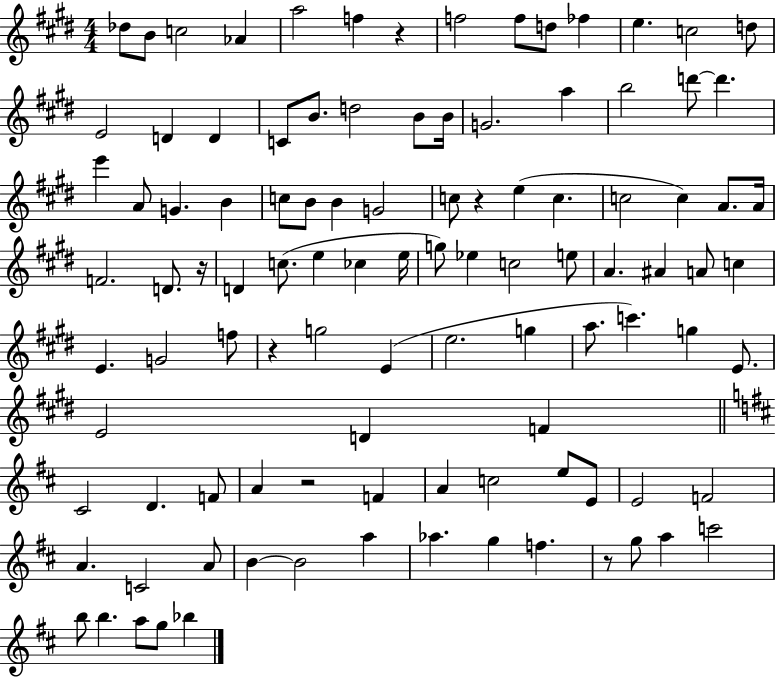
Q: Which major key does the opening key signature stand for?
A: E major